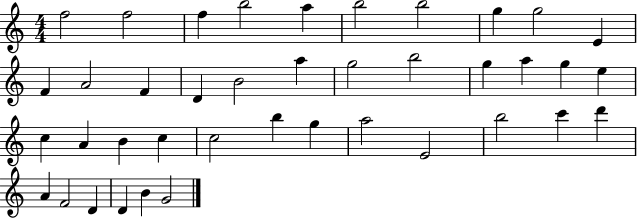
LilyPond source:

{
  \clef treble
  \numericTimeSignature
  \time 4/4
  \key c \major
  f''2 f''2 | f''4 b''2 a''4 | b''2 b''2 | g''4 g''2 e'4 | \break f'4 a'2 f'4 | d'4 b'2 a''4 | g''2 b''2 | g''4 a''4 g''4 e''4 | \break c''4 a'4 b'4 c''4 | c''2 b''4 g''4 | a''2 e'2 | b''2 c'''4 d'''4 | \break a'4 f'2 d'4 | d'4 b'4 g'2 | \bar "|."
}